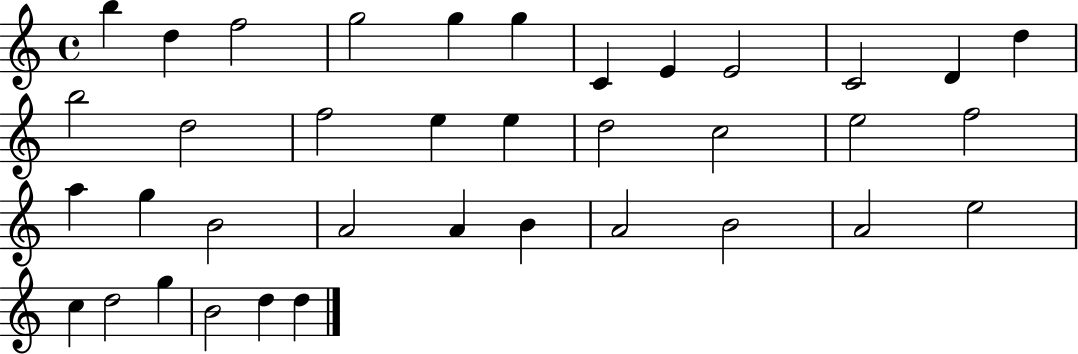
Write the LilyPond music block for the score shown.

{
  \clef treble
  \time 4/4
  \defaultTimeSignature
  \key c \major
  b''4 d''4 f''2 | g''2 g''4 g''4 | c'4 e'4 e'2 | c'2 d'4 d''4 | \break b''2 d''2 | f''2 e''4 e''4 | d''2 c''2 | e''2 f''2 | \break a''4 g''4 b'2 | a'2 a'4 b'4 | a'2 b'2 | a'2 e''2 | \break c''4 d''2 g''4 | b'2 d''4 d''4 | \bar "|."
}